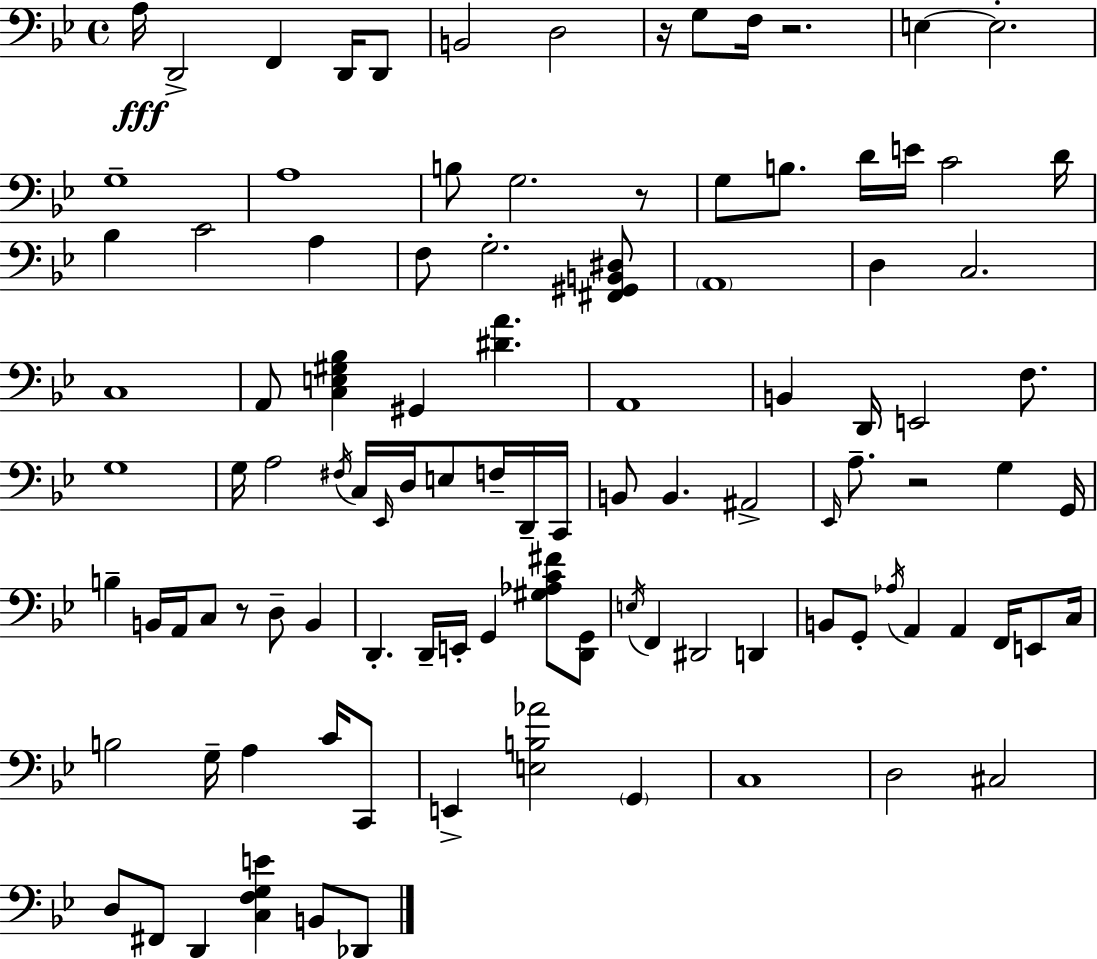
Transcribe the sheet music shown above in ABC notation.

X:1
T:
M:C
L:1/8
K:Bb clef=bass
!fff!A,/2 !accent!D,,4 F,,2 D,,/2 D,, | =B,,4 D,4 | z/2 G, F,/2 z6 | =E,2- .=E,6 |
!tenuto!G,8 | A,8 | =B, G,6 z | G, =B,3/2 D/2 =E/2 C4 D/2 |
B,2 C4 A,2 | F, .G,6 [^F,,^G,,=B,,^D,] | A,,8 | D,2 C,6 |
C,8 | A,, [C,=E,^G,B,]2 ^G,,2 [^DA]3 | A,,8 | =B,,2 D,,/2 =E,,4 F,3/2 |
G,8 | G,/2 A,4 {/^F,/2} C,/2 {E,,/2} D,/2 =E, !tenuto!=F,/2 !tenuto!D,,/2 C,,/2 | =B,, =B,,3 !accent!^A,,4 | {E,,/2} !tenuto!A,3/2 z4 G,2 G,,/2 |
!tenuto!=B,2 =B,,/2 A,,/2 C, z !tenuto!D, =B,,2 | .D,,3 !tenuto!D,,/2 .=E,,/2 G,,2 [^G,_A,C^F] [D,,=G,,] | {/=E,/2} F,,2 ^D,,4 =D,,2 | =B,, .G,, {/_A,/2} =A,,2 =A,,2 F,,/2 =E,, C,/2 |
=B,4 !tenuto!G,/2 A,2 C/2 C,, | !accent!=E,,2 [=E,=B,_A]4 G,,2 | C,8 | D,4 ^C,4 |
D, ^F,, D,,2 [C,=F,G,=E]2 =B,, _D,, |]